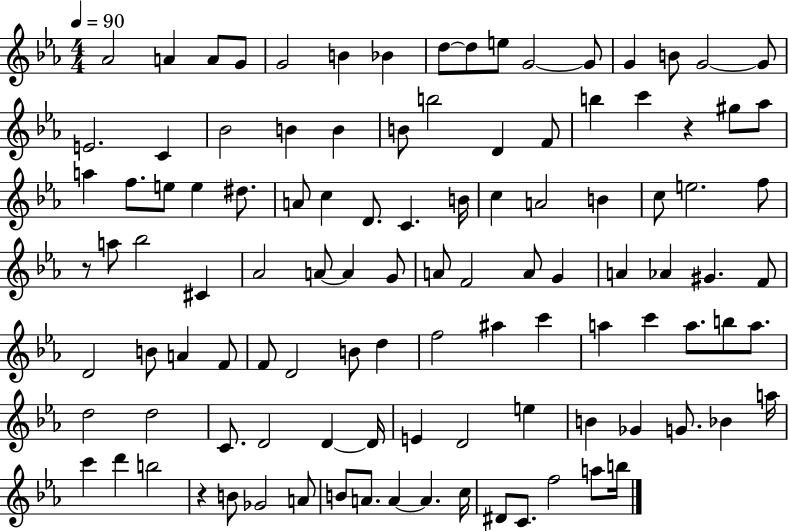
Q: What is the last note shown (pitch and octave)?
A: B5